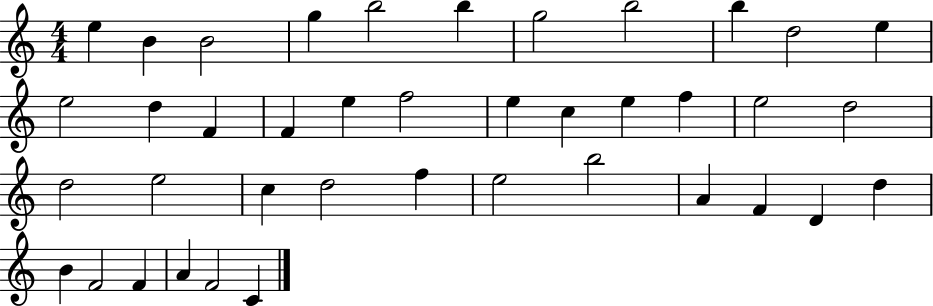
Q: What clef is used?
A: treble